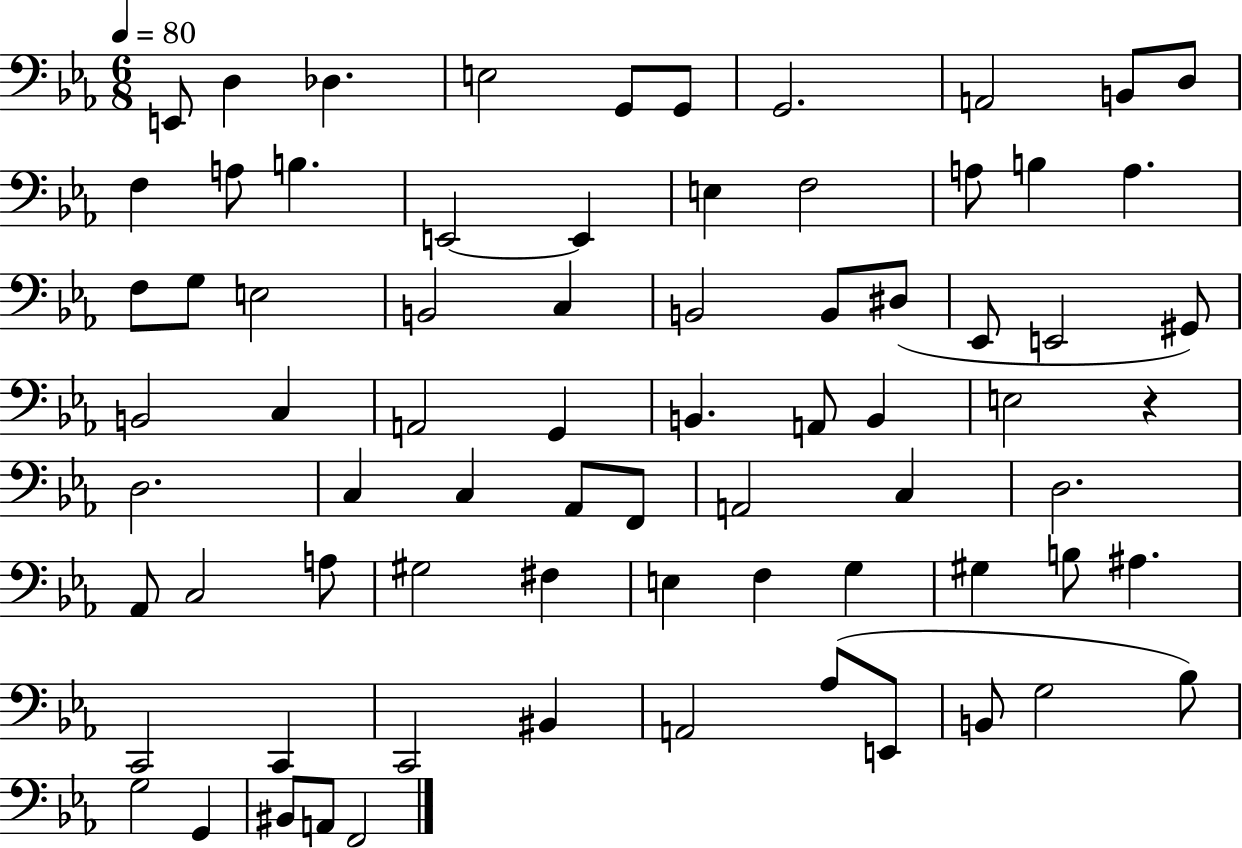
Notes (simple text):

E2/e D3/q Db3/q. E3/h G2/e G2/e G2/h. A2/h B2/e D3/e F3/q A3/e B3/q. E2/h E2/q E3/q F3/h A3/e B3/q A3/q. F3/e G3/e E3/h B2/h C3/q B2/h B2/e D#3/e Eb2/e E2/h G#2/e B2/h C3/q A2/h G2/q B2/q. A2/e B2/q E3/h R/q D3/h. C3/q C3/q Ab2/e F2/e A2/h C3/q D3/h. Ab2/e C3/h A3/e G#3/h F#3/q E3/q F3/q G3/q G#3/q B3/e A#3/q. C2/h C2/q C2/h B#2/q A2/h Ab3/e E2/e B2/e G3/h Bb3/e G3/h G2/q B#2/e A2/e F2/h